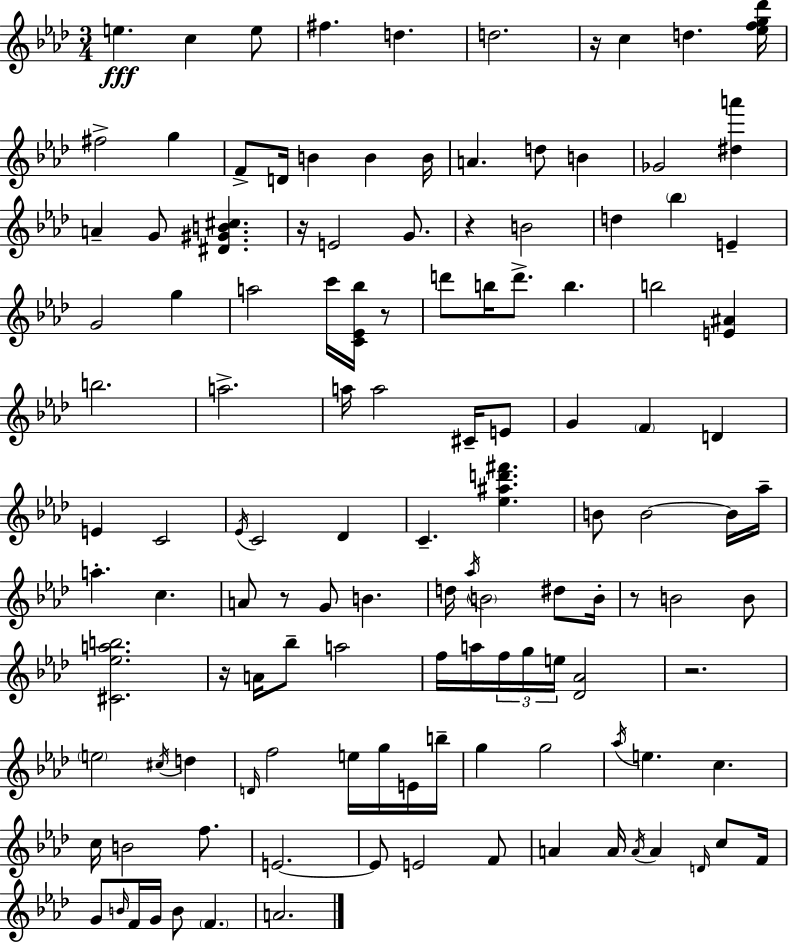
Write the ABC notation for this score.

X:1
T:
M:3/4
L:1/8
K:Fm
!fff!=e3 c2 =e | ^f3 =d3 | =d6 | z/2 c2 =d3 [efg_d']/2 |
!accent!^f4 g2 | !accent!F =D/2 =B2 =B2 =B/2 | =A3 =d =B2 | _G4 [^d=a']2 |
!tenuto!=A2 G [^D^G=B^c]3 | z/2 =E4 G3/2 | z2 =B4 | =d2 b2 !tenuto!=E2 |
G4 g2 | =a4 c'/2 [CEb]/2 z | =d' =b/2 !accent!=d'3/2 =b3 | =b4 [=E^A]2 |
=b6 | !accent!=a6 | =a/2 =a4 !tenuto!^C/2 =E | G2 F2 =D2 |
=E2 C4 | {/E/2} C4 D2 | !tenuto!C3 [e^a=d'^f']3 | =B =B4- =B/2 !tenuto!a/2 |
.=a3 c3 | =A z G =B3 | =d/2 {/a/2} =B4 ^d .=B/2 | z =B4 =B |
[^Ce=a=b]6 | z/2 =A/2 !tenuto!b =a4 | f/2 =a/2 (3f/2 g/2 =e/2 [D_A]4 | z6 |
=e4 {/^c/2} =d2 | {=D/2} f4 =e/2 g/2 =E/2 !tenuto!=b/2 | g2 g4 | {/a/2} =e3 c3 |
c/2 =B4 f3/2 | =E6- | =E =E4 F | =A2 =A/2 {/=A/2} =A2 {=D/2} c F/2 |
G {=B/2} F/2 G/2 =B F3 | =A6 |]